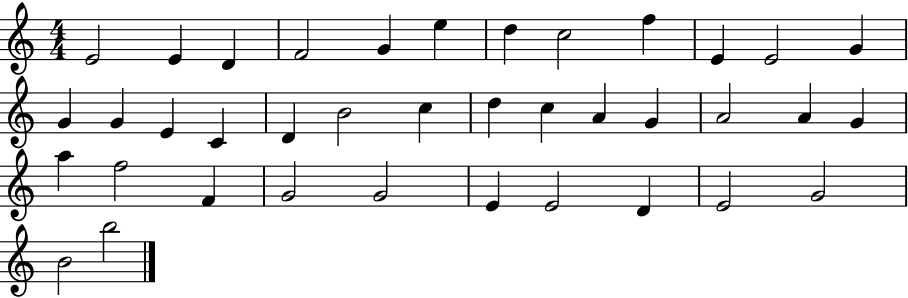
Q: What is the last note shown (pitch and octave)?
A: B5